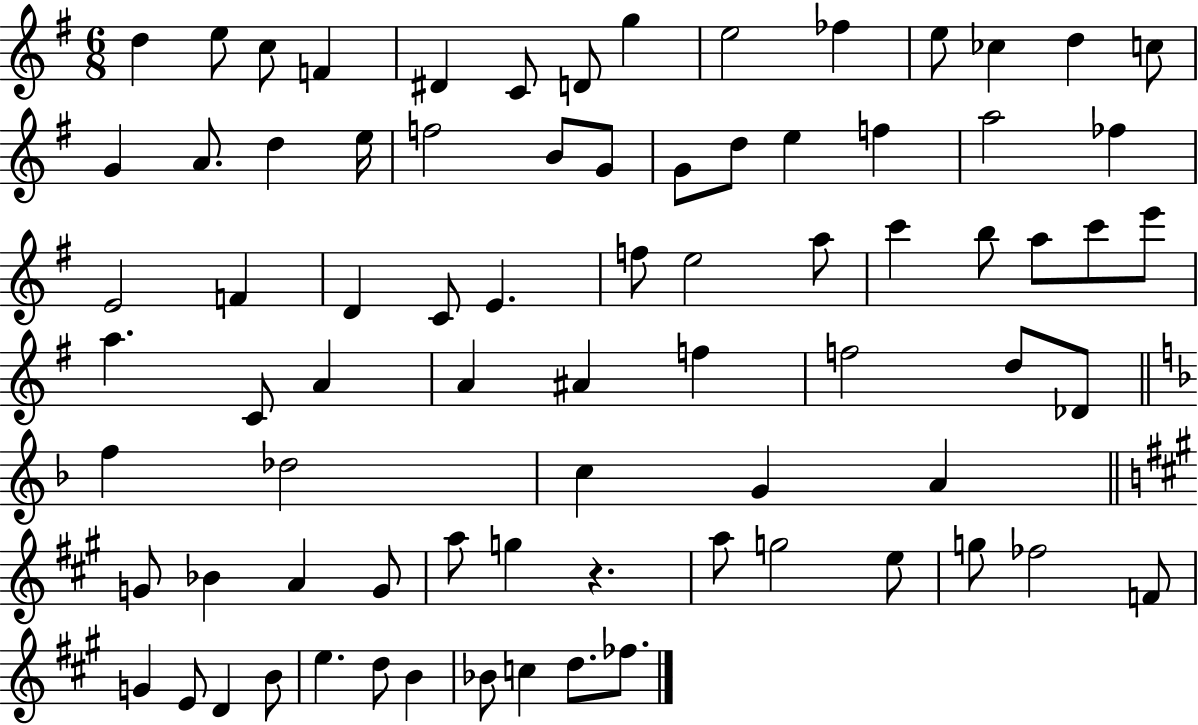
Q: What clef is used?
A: treble